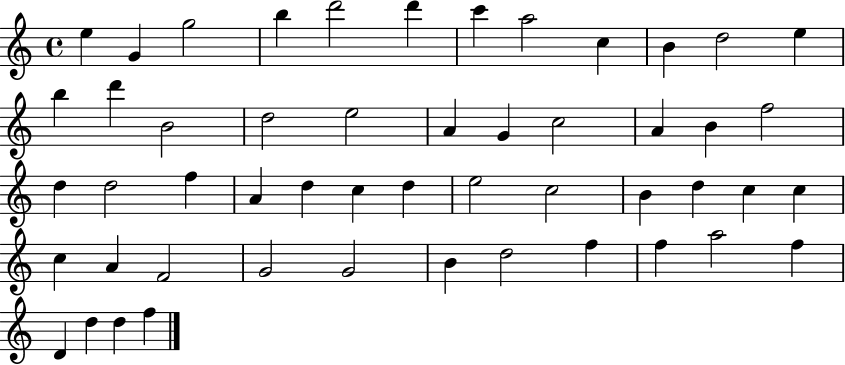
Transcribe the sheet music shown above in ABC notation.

X:1
T:
M:C
L:1/8
K:C
e2 G2 g4 | b2 d'4 d'2 | c'2 a4 c2 | B2 d4 e2 |
b2 d'2 B4 | d4 e4 | A2 G2 c4 | A2 B2 f4 |
d2 d4 f2 | A2 d2 c2 d2 | e4 c4 | B2 d2 c2 c2 |
c2 A2 F4 | G4 G4 | B2 d4 f2 | f2 a4 f2 |
D2 d2 d2 f2 |]